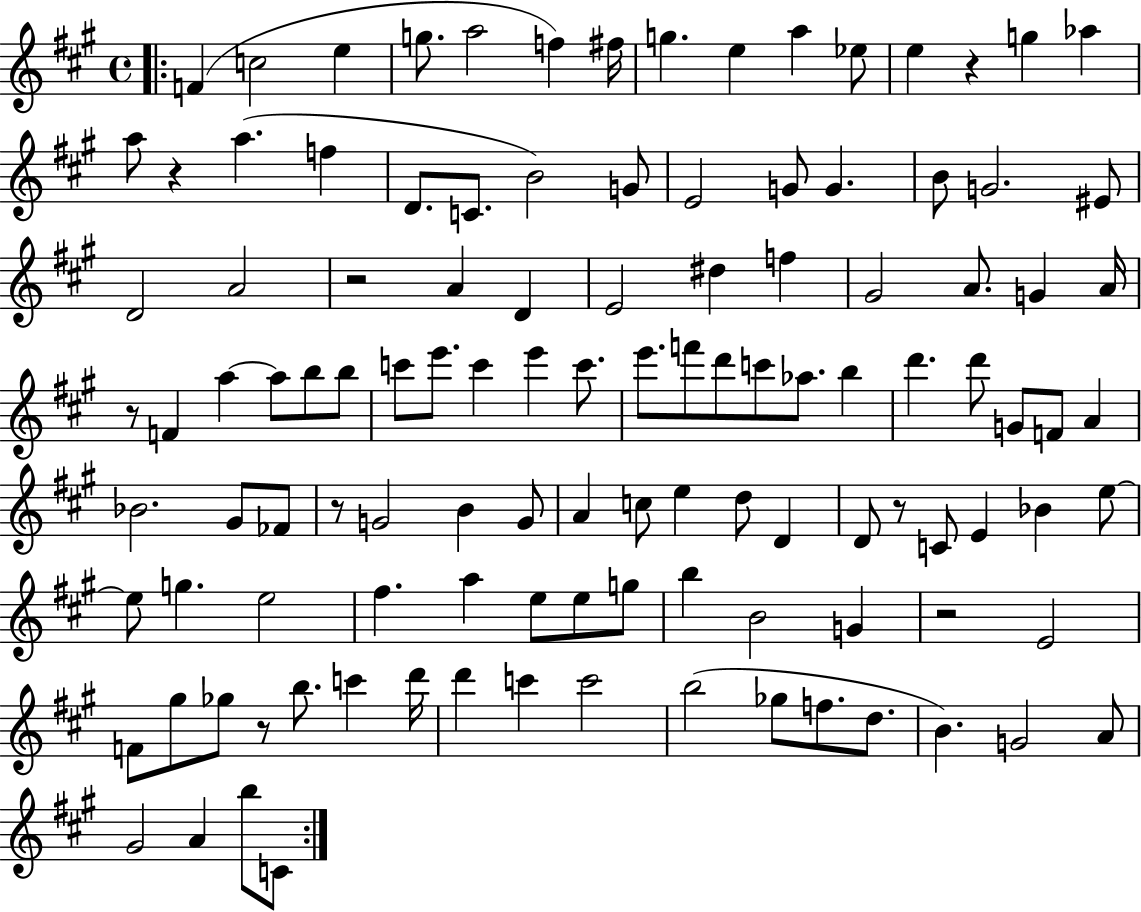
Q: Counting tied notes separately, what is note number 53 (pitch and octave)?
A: Ab5